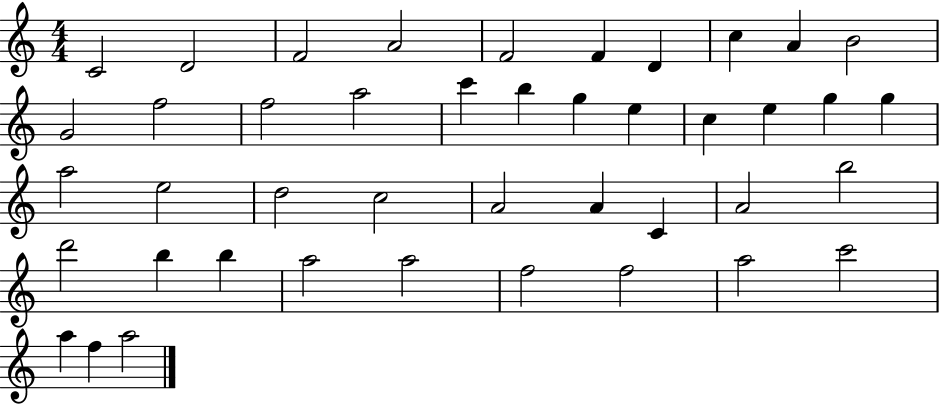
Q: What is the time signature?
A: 4/4